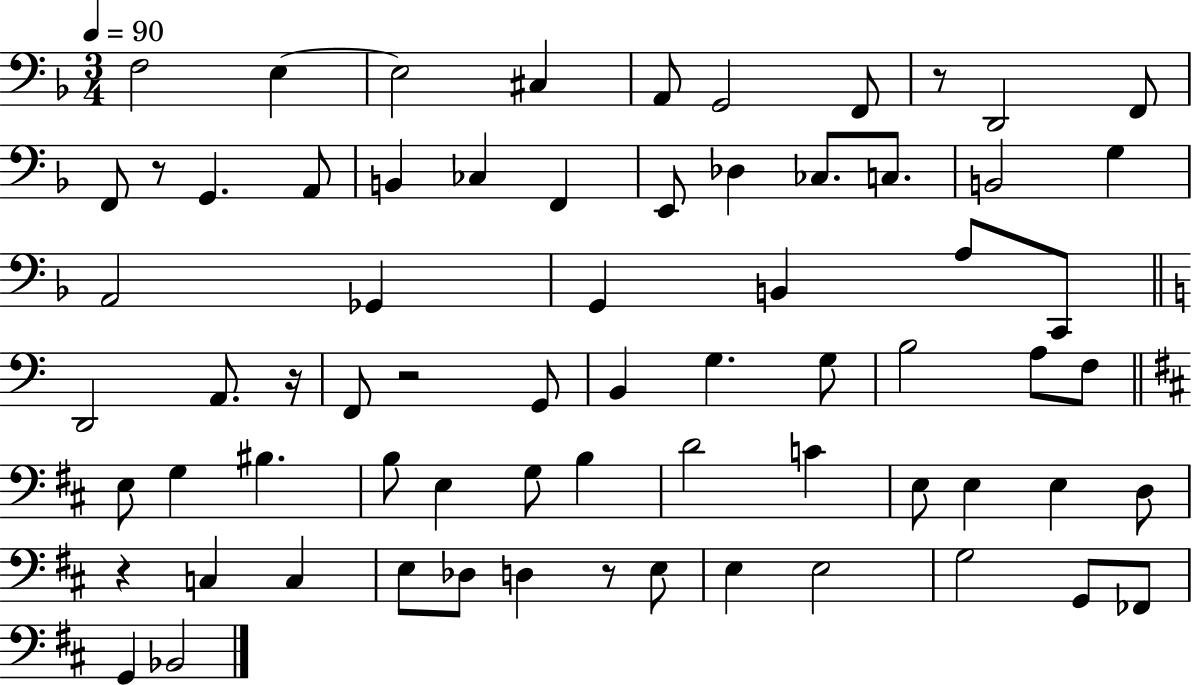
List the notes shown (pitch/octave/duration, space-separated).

F3/h E3/q E3/h C#3/q A2/e G2/h F2/e R/e D2/h F2/e F2/e R/e G2/q. A2/e B2/q Cb3/q F2/q E2/e Db3/q Cb3/e. C3/e. B2/h G3/q A2/h Gb2/q G2/q B2/q A3/e C2/e D2/h A2/e. R/s F2/e R/h G2/e B2/q G3/q. G3/e B3/h A3/e F3/e E3/e G3/q B#3/q. B3/e E3/q G3/e B3/q D4/h C4/q E3/e E3/q E3/q D3/e R/q C3/q C3/q E3/e Db3/e D3/q R/e E3/e E3/q E3/h G3/h G2/e Fb2/e G2/q Bb2/h